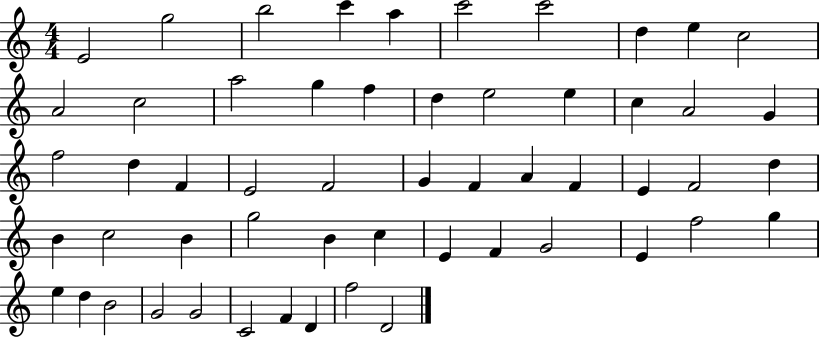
{
  \clef treble
  \numericTimeSignature
  \time 4/4
  \key c \major
  e'2 g''2 | b''2 c'''4 a''4 | c'''2 c'''2 | d''4 e''4 c''2 | \break a'2 c''2 | a''2 g''4 f''4 | d''4 e''2 e''4 | c''4 a'2 g'4 | \break f''2 d''4 f'4 | e'2 f'2 | g'4 f'4 a'4 f'4 | e'4 f'2 d''4 | \break b'4 c''2 b'4 | g''2 b'4 c''4 | e'4 f'4 g'2 | e'4 f''2 g''4 | \break e''4 d''4 b'2 | g'2 g'2 | c'2 f'4 d'4 | f''2 d'2 | \break \bar "|."
}